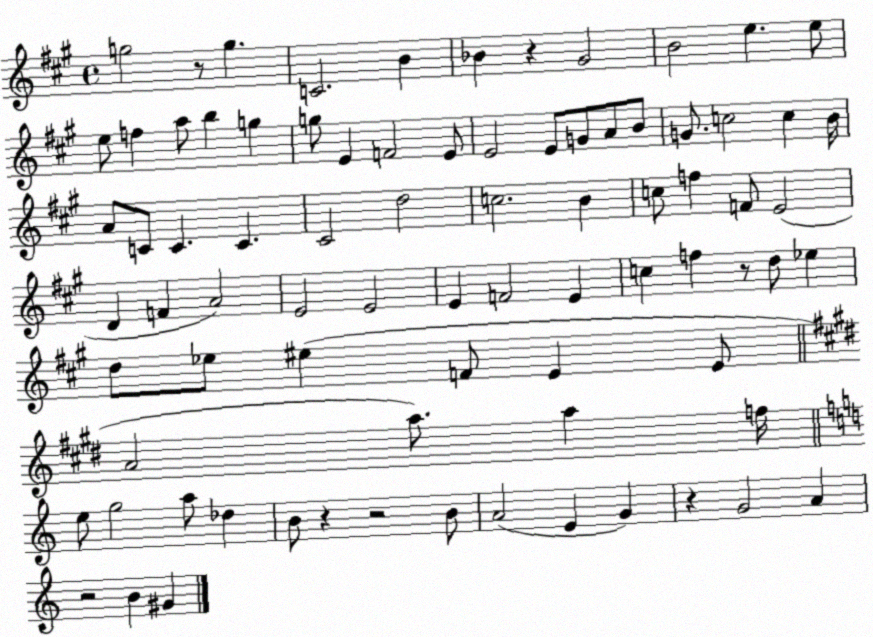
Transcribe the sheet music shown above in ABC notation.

X:1
T:
M:C
L:1/8
K:A
=g4 z =g3 | =C6 B2 | _B2 z2 G4 | B4 e3 e |
e =f2 a b2 =g2 | =g E2 =F4 E | E4 E =G A B | =G3/2 =c4 =c2 B/2 |
A =C =C3 =C3 | C4 d4 | =c6 B2 | =c =f2 =F (E4 |
D2 =F2 A4) | E4 E4 | E2 =F4 E2 | =c2 =f2 z d _e2 |
d _e (^e2 =F =E2 =E ||
K:E
A4 a3/2) a2 =f/2 ||
K:C
e g4 a _d2 | B z2 z4 B | (A4 E2 G2) | z2 G4 A2 |
z4 B2 ^G2 |]